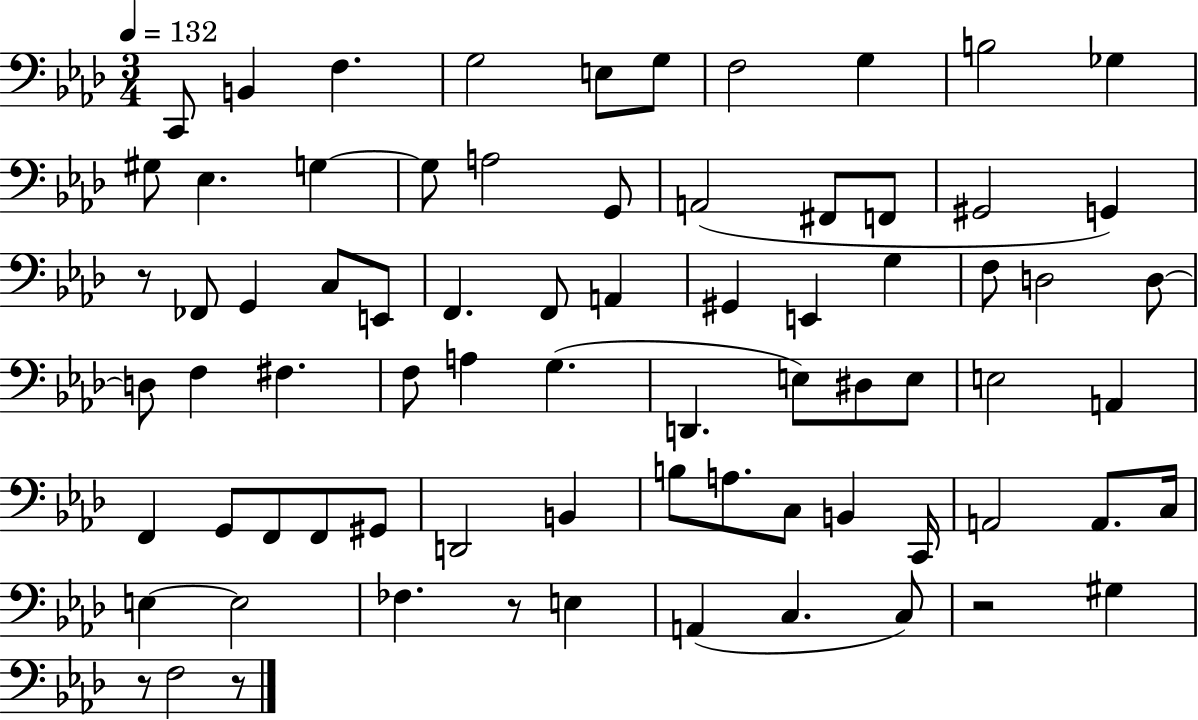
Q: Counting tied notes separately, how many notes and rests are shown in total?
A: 75